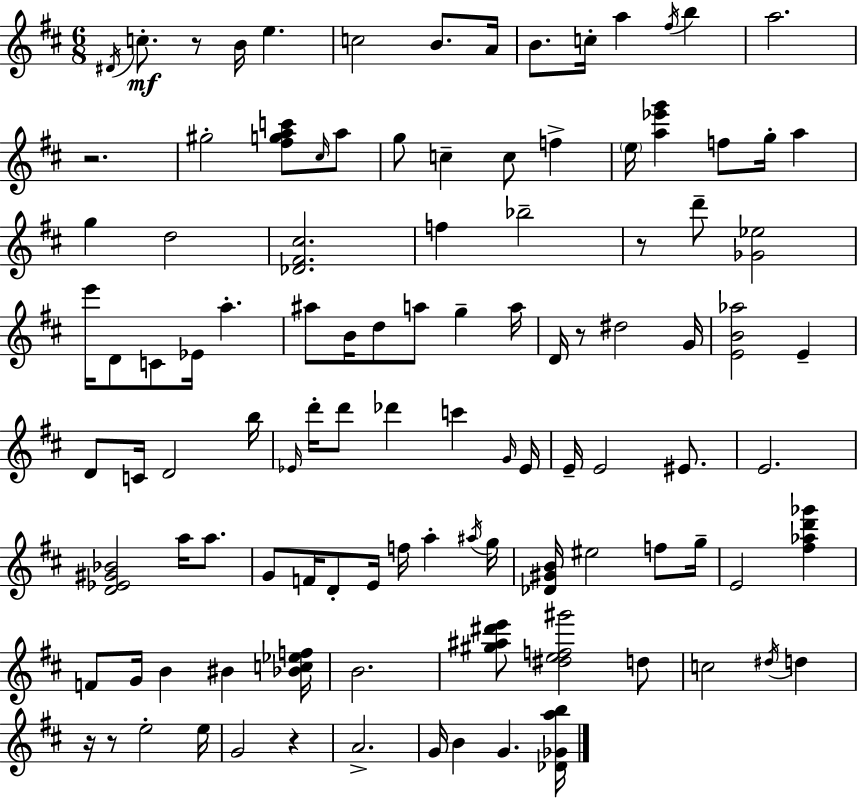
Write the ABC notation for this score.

X:1
T:
M:6/8
L:1/8
K:D
{/^D/2} !mf!.=c3/2 z B/2 e3 | =c4 B3/2 A/2 | B3/2 .=c/2 a2 {/f/2} b2 | a6 |
z6 | .^g4 [f=ga=c'] {^c/2} a | g !tenuto!=c2 =c !accent!=f2 | e/2 [a_e'g']2 =f .g/2 a2 |
g2 d4 | [_DFc]6 | =f2 !tenuto!_b4 | z !tenuto!d' [_G_e]4 |
e'/2 D =C _E/2 .a3 | ^a B/2 d =a !tenuto!g2 =a/2 | D/2 z ^d4 G/2 | [EB_a]4 !tenuto!E2 |
D =C/2 D4 b/2 | {_E/2} .d'/2 d' _d'2 =c'2 {G/2} _E/2 | !tenuto!E/2 E4 ^E3/2 | E6 |
[D_E^G_B]4 a/2 a3/2 | G =F/2 .D E/2 =f/2 .a2 {/^a/2} g/2 | [_D^GB]/2 ^e4 =f !tenuto!=g/2 | E4 [f_ad'_g']2 |
=F G/2 B2 ^B2 [_B=c_e=f]/2 | B6 | [^g^a^d'e'] [^de=f^g']4 =d | =c4 {/^d/2} =d2 |
z/2 z .e4 e/2 | G4 z2 | !accent!A6 | G/2 B2 G3 [_D_Gab]/2 |]